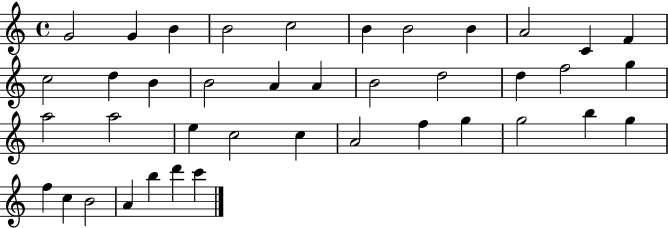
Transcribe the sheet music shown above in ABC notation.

X:1
T:
M:C
L:1/8
K:C
G4 G2 B2 | B4 c4 | B2 B4 B2 | A4 C2 F2 |
c4 d2 B2 | B4 A2 A2 | B4 d4 | d2 f4 g2 |
a4 a4 | e2 c4 c2 | A4 f2 g2 | g4 b2 g2 |
f2 c2 B4 | A2 b2 d'2 c'2 |]